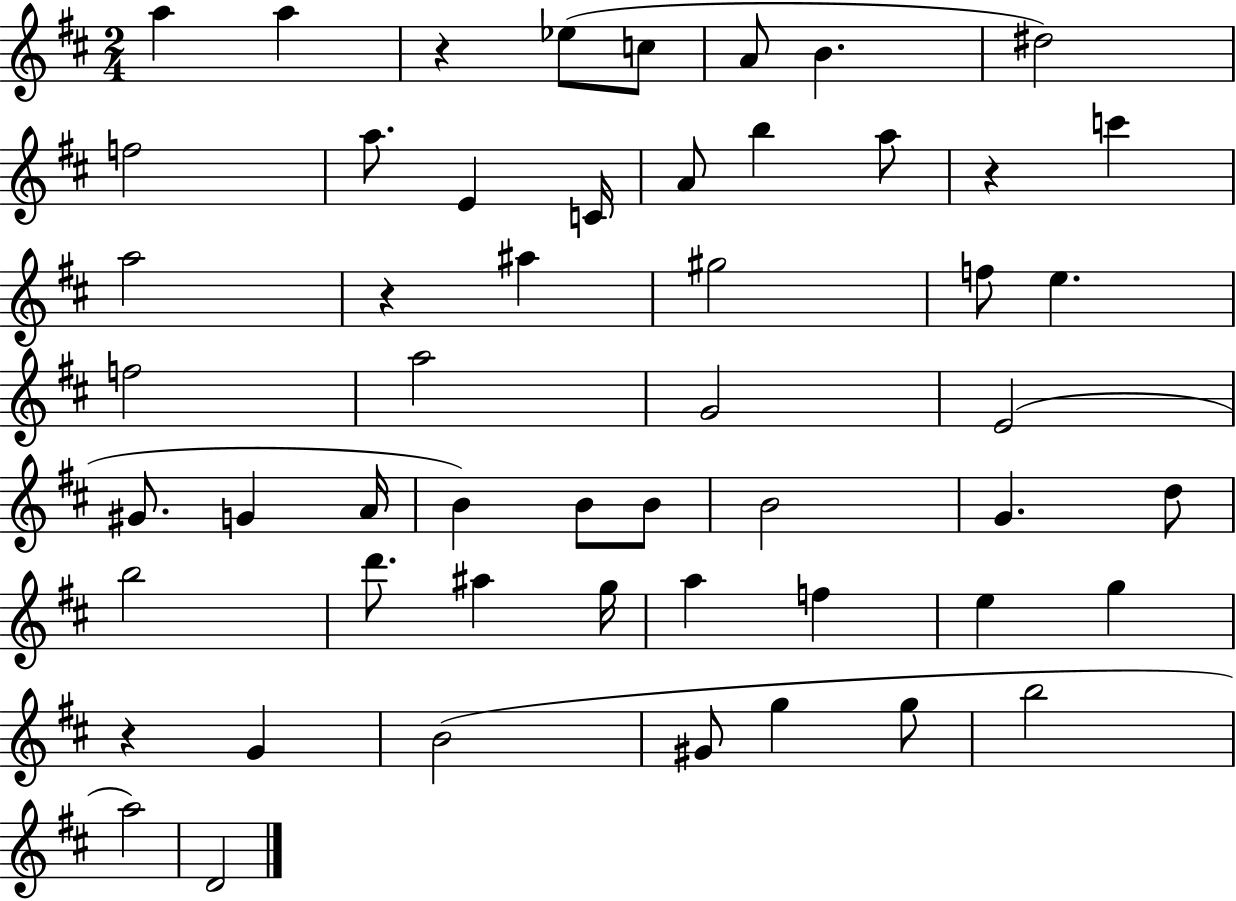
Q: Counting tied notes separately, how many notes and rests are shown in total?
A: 53